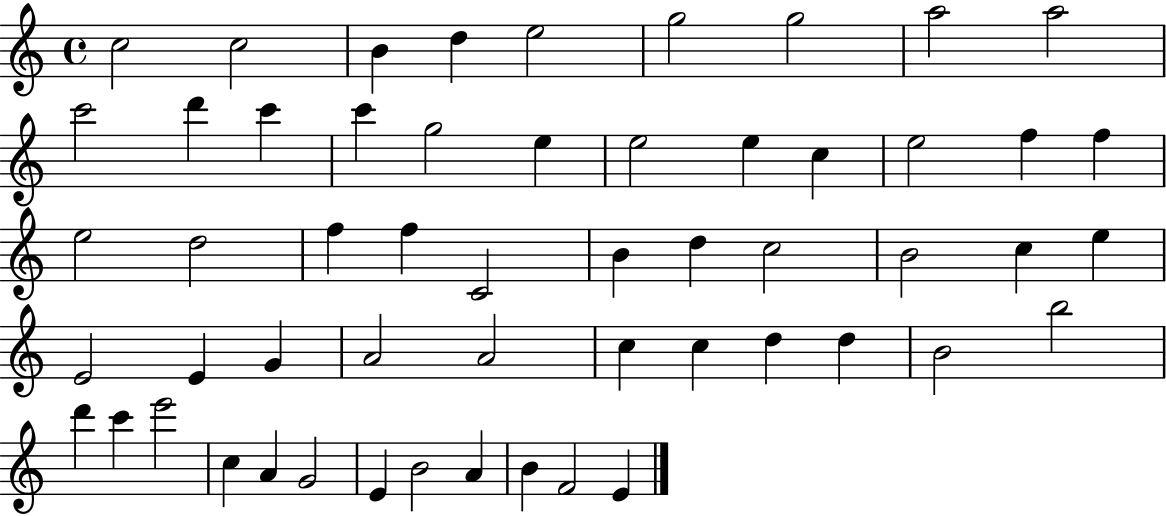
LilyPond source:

{
  \clef treble
  \time 4/4
  \defaultTimeSignature
  \key c \major
  c''2 c''2 | b'4 d''4 e''2 | g''2 g''2 | a''2 a''2 | \break c'''2 d'''4 c'''4 | c'''4 g''2 e''4 | e''2 e''4 c''4 | e''2 f''4 f''4 | \break e''2 d''2 | f''4 f''4 c'2 | b'4 d''4 c''2 | b'2 c''4 e''4 | \break e'2 e'4 g'4 | a'2 a'2 | c''4 c''4 d''4 d''4 | b'2 b''2 | \break d'''4 c'''4 e'''2 | c''4 a'4 g'2 | e'4 b'2 a'4 | b'4 f'2 e'4 | \break \bar "|."
}